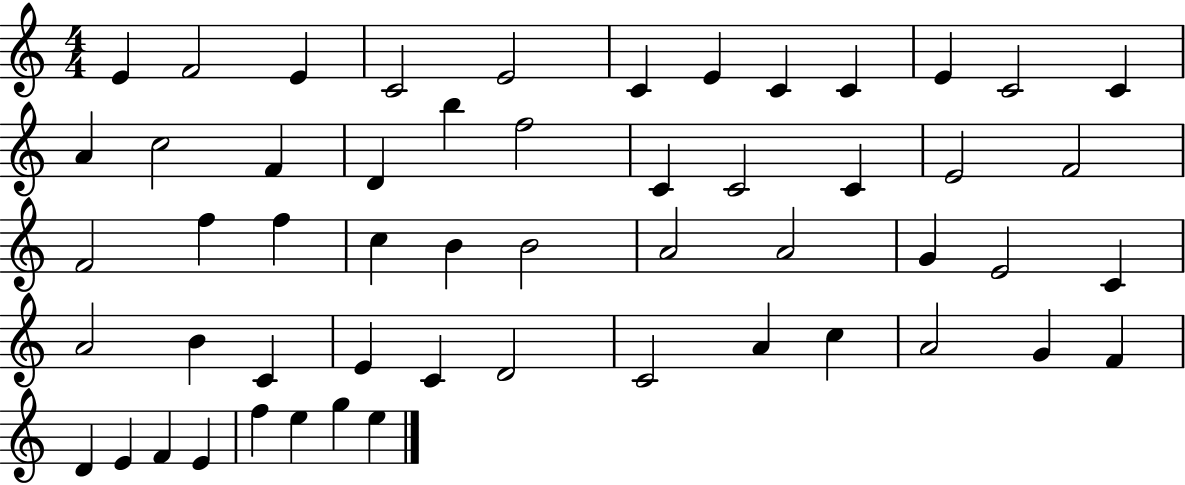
X:1
T:
M:4/4
L:1/8
K:C
E2 F4 E2 | C4 E4 | C2 E2 C2 C2 | E2 C4 C2 |
A2 c4 F2 | D2 b2 f4 | C2 C4 C2 | E4 F4 |
F4 f2 f2 | c2 B2 B4 | A4 A4 | G2 E4 C2 |
A4 B2 C2 | E2 C2 D4 | C4 A2 c2 | A4 G2 F2 |
D2 E2 F2 E2 | f2 e2 g2 e2 |]